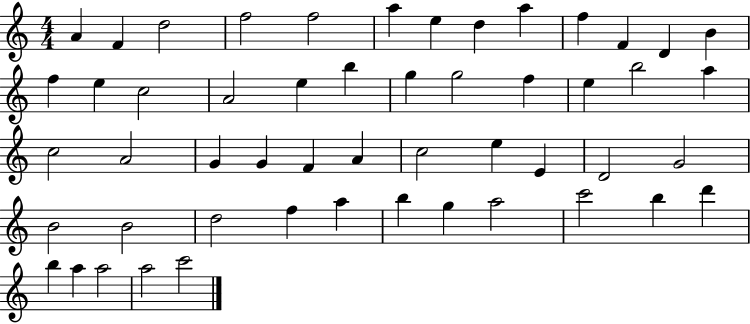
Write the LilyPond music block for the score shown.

{
  \clef treble
  \numericTimeSignature
  \time 4/4
  \key c \major
  a'4 f'4 d''2 | f''2 f''2 | a''4 e''4 d''4 a''4 | f''4 f'4 d'4 b'4 | \break f''4 e''4 c''2 | a'2 e''4 b''4 | g''4 g''2 f''4 | e''4 b''2 a''4 | \break c''2 a'2 | g'4 g'4 f'4 a'4 | c''2 e''4 e'4 | d'2 g'2 | \break b'2 b'2 | d''2 f''4 a''4 | b''4 g''4 a''2 | c'''2 b''4 d'''4 | \break b''4 a''4 a''2 | a''2 c'''2 | \bar "|."
}